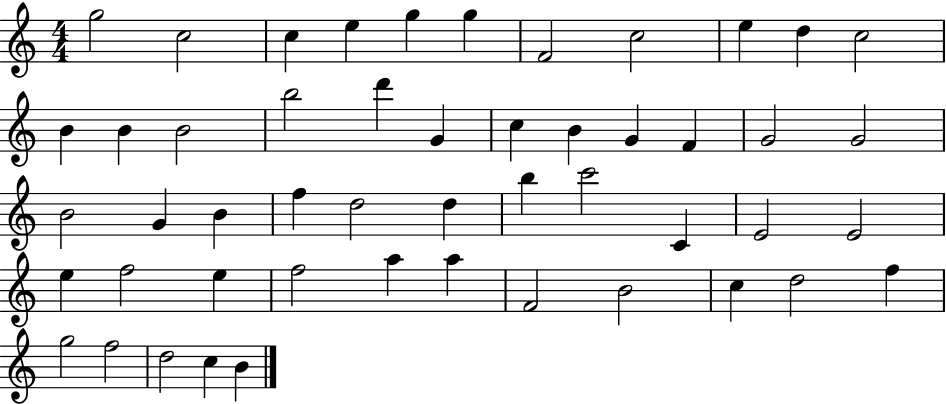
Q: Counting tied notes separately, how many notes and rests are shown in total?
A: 50